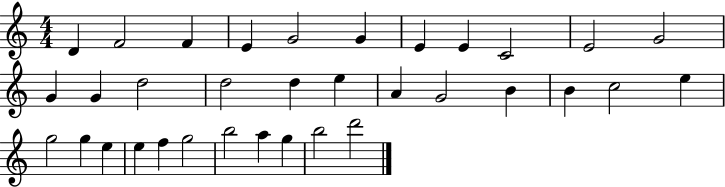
D4/q F4/h F4/q E4/q G4/h G4/q E4/q E4/q C4/h E4/h G4/h G4/q G4/q D5/h D5/h D5/q E5/q A4/q G4/h B4/q B4/q C5/h E5/q G5/h G5/q E5/q E5/q F5/q G5/h B5/h A5/q G5/q B5/h D6/h